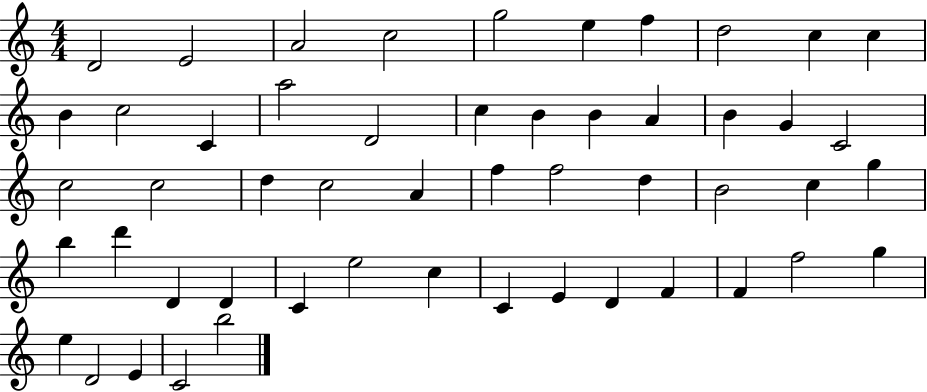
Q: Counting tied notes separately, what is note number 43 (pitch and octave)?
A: D4